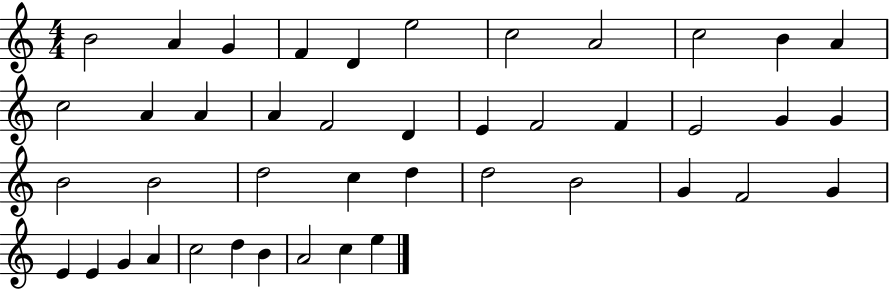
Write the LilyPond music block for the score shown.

{
  \clef treble
  \numericTimeSignature
  \time 4/4
  \key c \major
  b'2 a'4 g'4 | f'4 d'4 e''2 | c''2 a'2 | c''2 b'4 a'4 | \break c''2 a'4 a'4 | a'4 f'2 d'4 | e'4 f'2 f'4 | e'2 g'4 g'4 | \break b'2 b'2 | d''2 c''4 d''4 | d''2 b'2 | g'4 f'2 g'4 | \break e'4 e'4 g'4 a'4 | c''2 d''4 b'4 | a'2 c''4 e''4 | \bar "|."
}